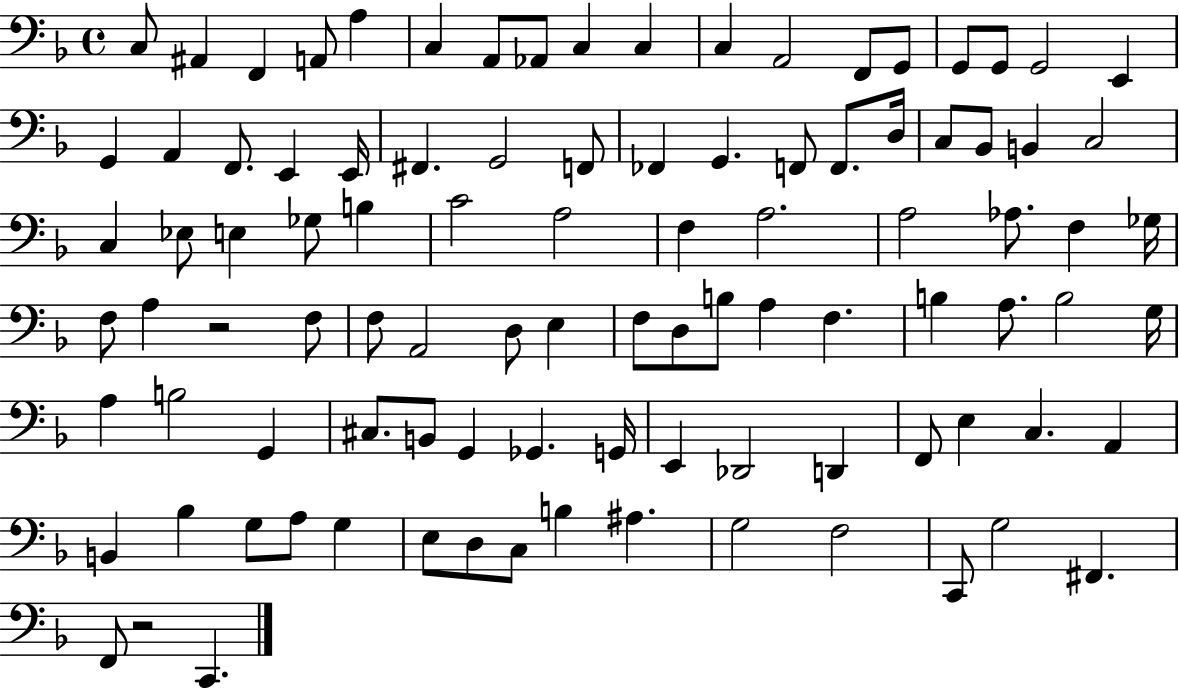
{
  \clef bass
  \time 4/4
  \defaultTimeSignature
  \key f \major
  c8 ais,4 f,4 a,8 a4 | c4 a,8 aes,8 c4 c4 | c4 a,2 f,8 g,8 | g,8 g,8 g,2 e,4 | \break g,4 a,4 f,8. e,4 e,16 | fis,4. g,2 f,8 | fes,4 g,4. f,8 f,8. d16 | c8 bes,8 b,4 c2 | \break c4 ees8 e4 ges8 b4 | c'2 a2 | f4 a2. | a2 aes8. f4 ges16 | \break f8 a4 r2 f8 | f8 a,2 d8 e4 | f8 d8 b8 a4 f4. | b4 a8. b2 g16 | \break a4 b2 g,4 | cis8. b,8 g,4 ges,4. g,16 | e,4 des,2 d,4 | f,8 e4 c4. a,4 | \break b,4 bes4 g8 a8 g4 | e8 d8 c8 b4 ais4. | g2 f2 | c,8 g2 fis,4. | \break f,8 r2 c,4. | \bar "|."
}